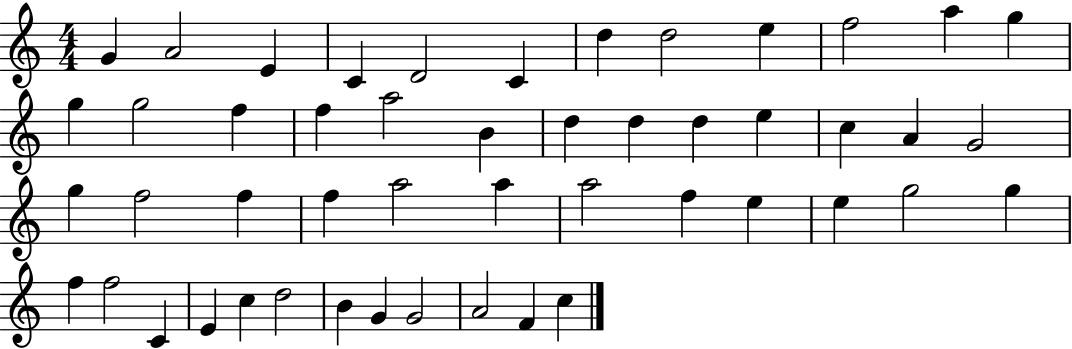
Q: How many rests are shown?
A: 0